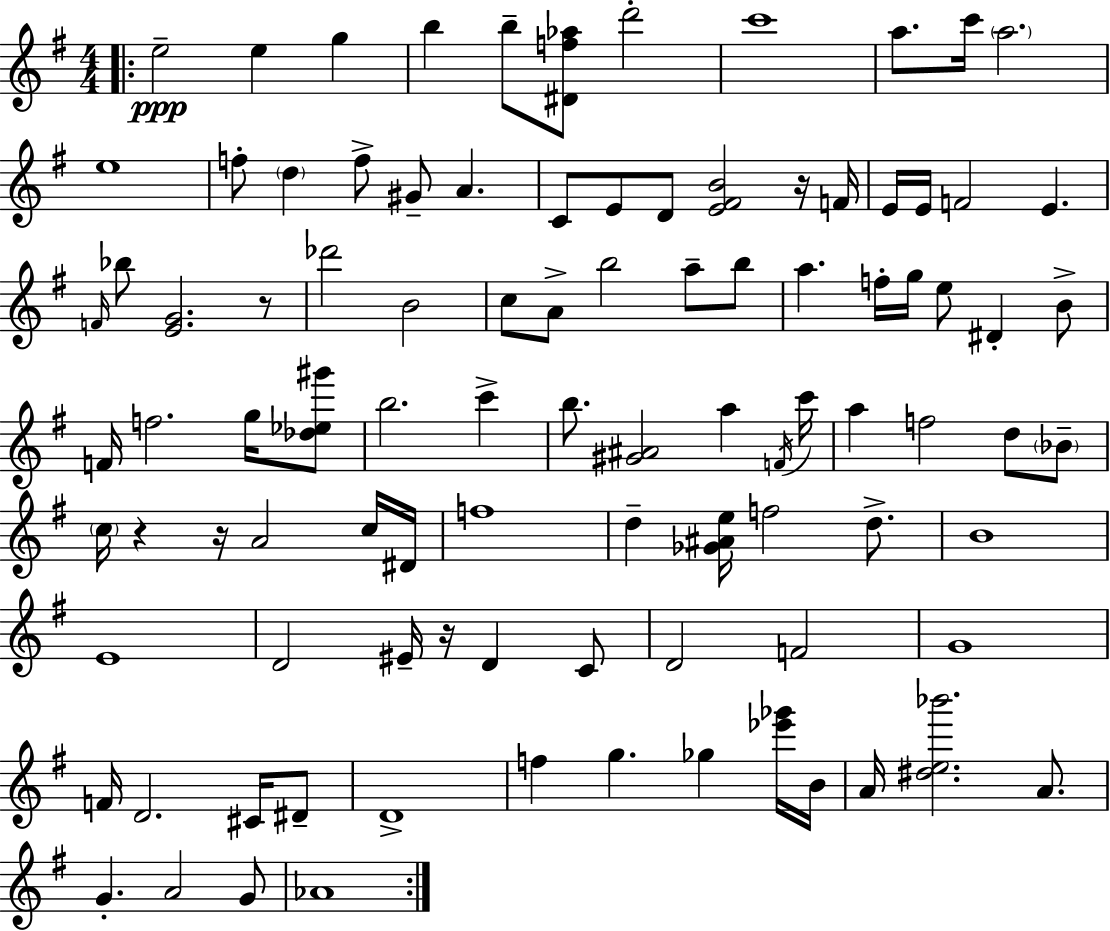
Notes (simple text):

E5/h E5/q G5/q B5/q B5/e [D#4,F5,Ab5]/e D6/h C6/w A5/e. C6/s A5/h. E5/w F5/e D5/q F5/e G#4/e A4/q. C4/e E4/e D4/e [E4,F#4,B4]/h R/s F4/s E4/s E4/s F4/h E4/q. {F4/s} Bb5/e [E4,G4]/h. R/e Db6/h B4/h C5/e A4/e B5/h A5/e B5/e A5/q. F5/s G5/s E5/e D#4/q B4/e F4/s F5/h. G5/s [Db5,Eb5,G#6]/e B5/h. C6/q B5/e. [G#4,A#4]/h A5/q {F4/s} C6/s A5/q F5/h D5/e Bb4/e C5/s R/q R/s A4/h C5/s D#4/s F5/w D5/q [Gb4,A#4,E5]/s F5/h D5/e. B4/w E4/w D4/h E#4/s R/s D4/q C4/e D4/h F4/h G4/w F4/s D4/h. C#4/s D#4/e D4/w F5/q G5/q. Gb5/q [Eb6,Gb6]/s B4/s A4/s [D#5,E5,Bb6]/h. A4/e. G4/q. A4/h G4/e Ab4/w